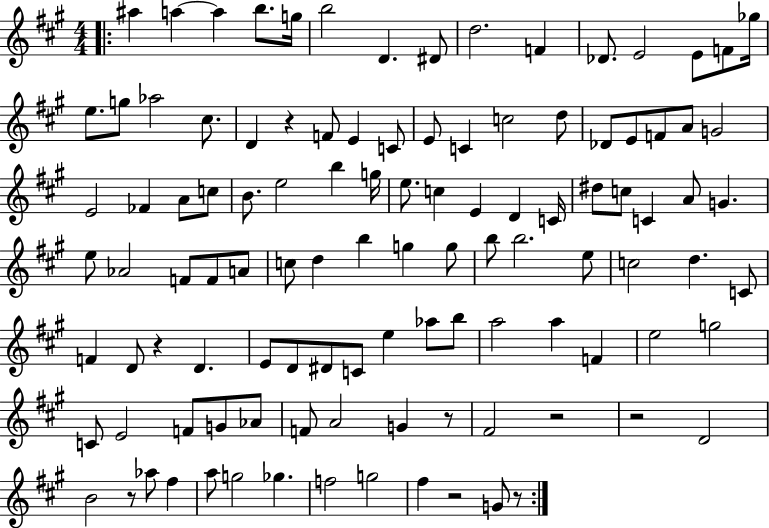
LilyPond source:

{
  \clef treble
  \numericTimeSignature
  \time 4/4
  \key a \major
  \repeat volta 2 { \bar ".|:" ais''4 a''4~ a''4 b''8. g''16 | b''2 d'4. dis'8 | d''2. f'4 | des'8. e'2 e'8 f'8 ges''16 | \break e''8. g''8 aes''2 cis''8. | d'4 r4 f'8 e'4 c'8 | e'8 c'4 c''2 d''8 | des'8 e'8 f'8 a'8 g'2 | \break e'2 fes'4 a'8 c''8 | b'8. e''2 b''4 g''16 | e''8. c''4 e'4 d'4 c'16 | dis''8 c''8 c'4 a'8 g'4. | \break e''8 aes'2 f'8 f'8 a'8 | c''8 d''4 b''4 g''4 g''8 | b''8 b''2. e''8 | c''2 d''4. c'8 | \break f'4 d'8 r4 d'4. | e'8 d'8 dis'8 c'8 e''4 aes''8 b''8 | a''2 a''4 f'4 | e''2 g''2 | \break c'8 e'2 f'8 g'8 aes'8 | f'8 a'2 g'4 r8 | fis'2 r2 | r2 d'2 | \break b'2 r8 aes''8 fis''4 | a''8 g''2 ges''4. | f''2 g''2 | fis''4 r2 g'8 r8 | \break }
}